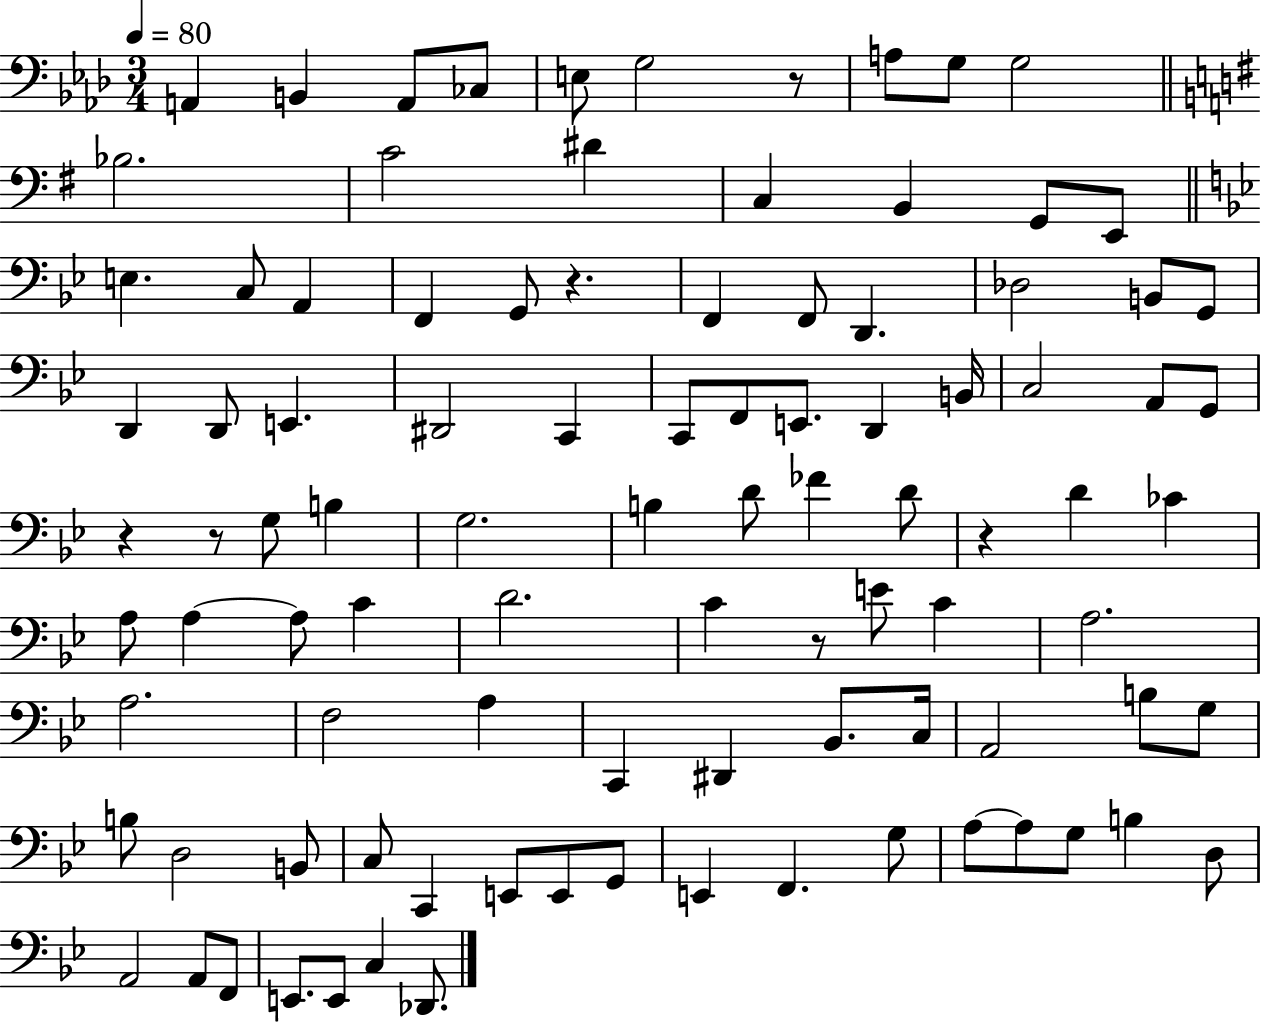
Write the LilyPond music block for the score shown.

{
  \clef bass
  \numericTimeSignature
  \time 3/4
  \key aes \major
  \tempo 4 = 80
  a,4 b,4 a,8 ces8 | e8 g2 r8 | a8 g8 g2 | \bar "||" \break \key g \major bes2. | c'2 dis'4 | c4 b,4 g,8 e,8 | \bar "||" \break \key bes \major e4. c8 a,4 | f,4 g,8 r4. | f,4 f,8 d,4. | des2 b,8 g,8 | \break d,4 d,8 e,4. | dis,2 c,4 | c,8 f,8 e,8. d,4 b,16 | c2 a,8 g,8 | \break r4 r8 g8 b4 | g2. | b4 d'8 fes'4 d'8 | r4 d'4 ces'4 | \break a8 a4~ a8 c'4 | d'2. | c'4 r8 e'8 c'4 | a2. | \break a2. | f2 a4 | c,4 dis,4 bes,8. c16 | a,2 b8 g8 | \break b8 d2 b,8 | c8 c,4 e,8 e,8 g,8 | e,4 f,4. g8 | a8~ a8 g8 b4 d8 | \break a,2 a,8 f,8 | e,8. e,8 c4 des,8. | \bar "|."
}